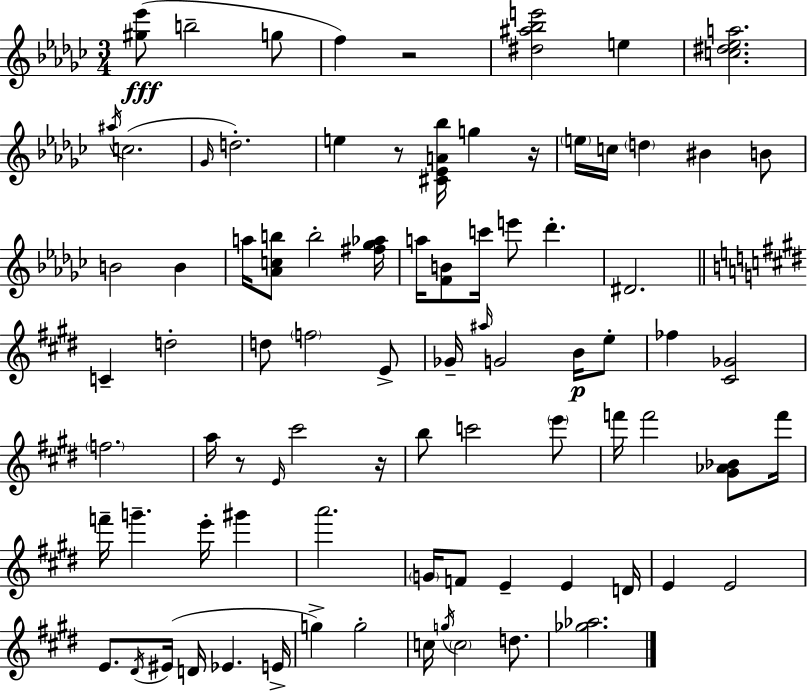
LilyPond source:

{
  \clef treble
  \numericTimeSignature
  \time 3/4
  \key ees \minor
  <gis'' ees'''>8(\fff b''2-- g''8 | f''4) r2 | <dis'' ais'' bes'' e'''>2 e''4 | <c'' dis'' ees'' a''>2. | \break \acciaccatura { ais''16 }( c''2. | \grace { ges'16 } d''2.-.) | e''4 r8 <cis' ees' a' bes''>16 g''4 r16 | \parenthesize e''16 c''16 \parenthesize d''4 bis'4 b'8 | \break b'2 b'4 | a''16 <aes' c'' b''>8 b''2-. <fis'' ges'' aes''>16 | a''16 <f' b'>8 c'''16 e'''8 des'''4.-. | dis'2. | \break \bar "||" \break \key e \major c'4-- d''2-. | d''8 \parenthesize f''2 e'8-> | ges'16-- \grace { ais''16 } g'2 b'16\p e''8-. | fes''4 <cis' ges'>2 | \break \parenthesize f''2. | a''16 r8 \grace { e'16 } cis'''2 r16 | b''8 c'''2 \parenthesize e'''8 | f'''16 f'''2 <gis' aes' bes'>8 f'''16 | \break f'''16-- g'''4.-- e'''16-. gis'''4 | a'''2. | \parenthesize g'16 f'8 e'4-- e'4 d'16 | e'4 e'2 | \break e'8. \acciaccatura { dis'16 }( eis'16 d'16 ees'4. e'16-> | g''4->) g''2-. | c''16 \acciaccatura { g''16 } \parenthesize c''2 d''8. | <ges'' aes''>2. | \break \bar "|."
}